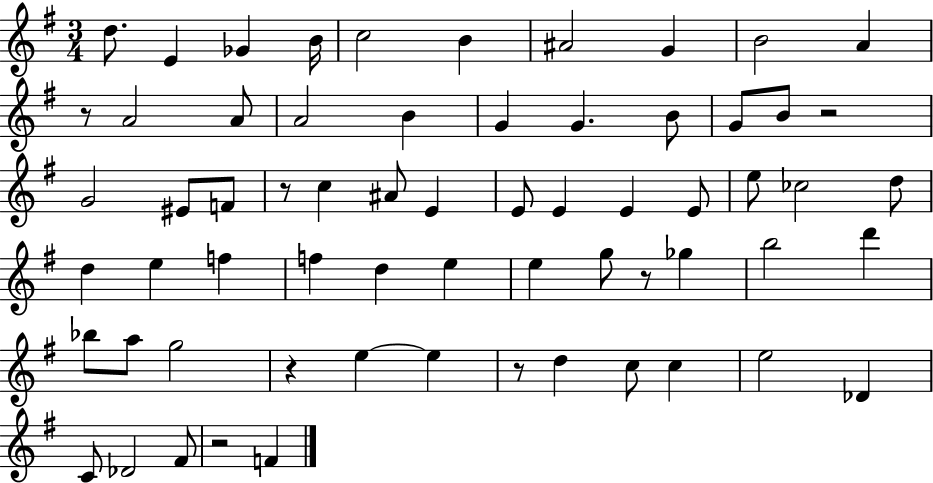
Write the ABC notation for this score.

X:1
T:
M:3/4
L:1/8
K:G
d3/2 E2 _G2 B/2 | c4 B2 | ^A4 G2 | B4 A2 |
z A4 A | A4 B2 | G2 G3 B | G B z4 |
G4 ^E =F | z c2 ^A E2 | E E2 E2 E | e _c4 d |
d2 e2 =f2 | =f2 d2 e2 | e2 g z _g2 | b4 d'2 |
_b a g4 | z2 e2- e2 | z d2 c c2 | e4 _D2 |
C _D4 F | z4 =F2 |]